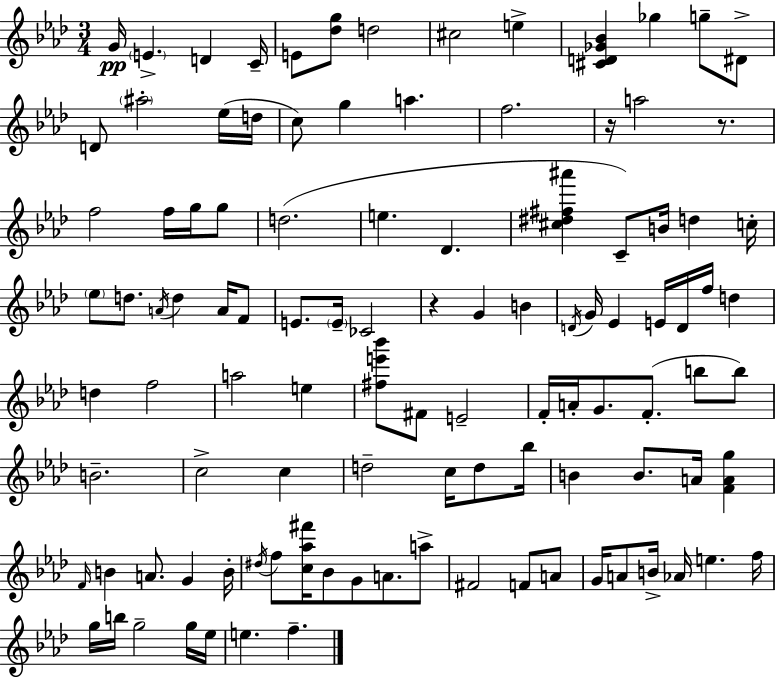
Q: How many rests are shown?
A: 3